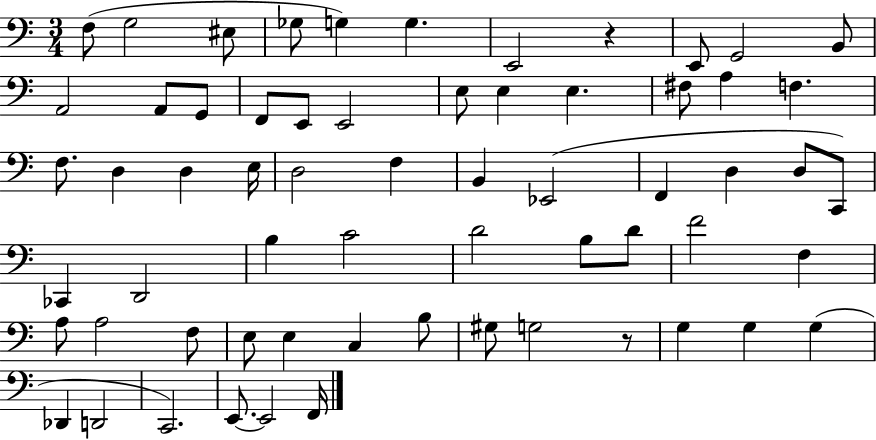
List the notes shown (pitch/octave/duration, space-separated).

F3/e G3/h E#3/e Gb3/e G3/q G3/q. E2/h R/q E2/e G2/h B2/e A2/h A2/e G2/e F2/e E2/e E2/h E3/e E3/q E3/q. F#3/e A3/q F3/q. F3/e. D3/q D3/q E3/s D3/h F3/q B2/q Eb2/h F2/q D3/q D3/e C2/e Cb2/q D2/h B3/q C4/h D4/h B3/e D4/e F4/h F3/q A3/e A3/h F3/e E3/e E3/q C3/q B3/e G#3/e G3/h R/e G3/q G3/q G3/q Db2/q D2/h C2/h. E2/e. E2/h F2/s